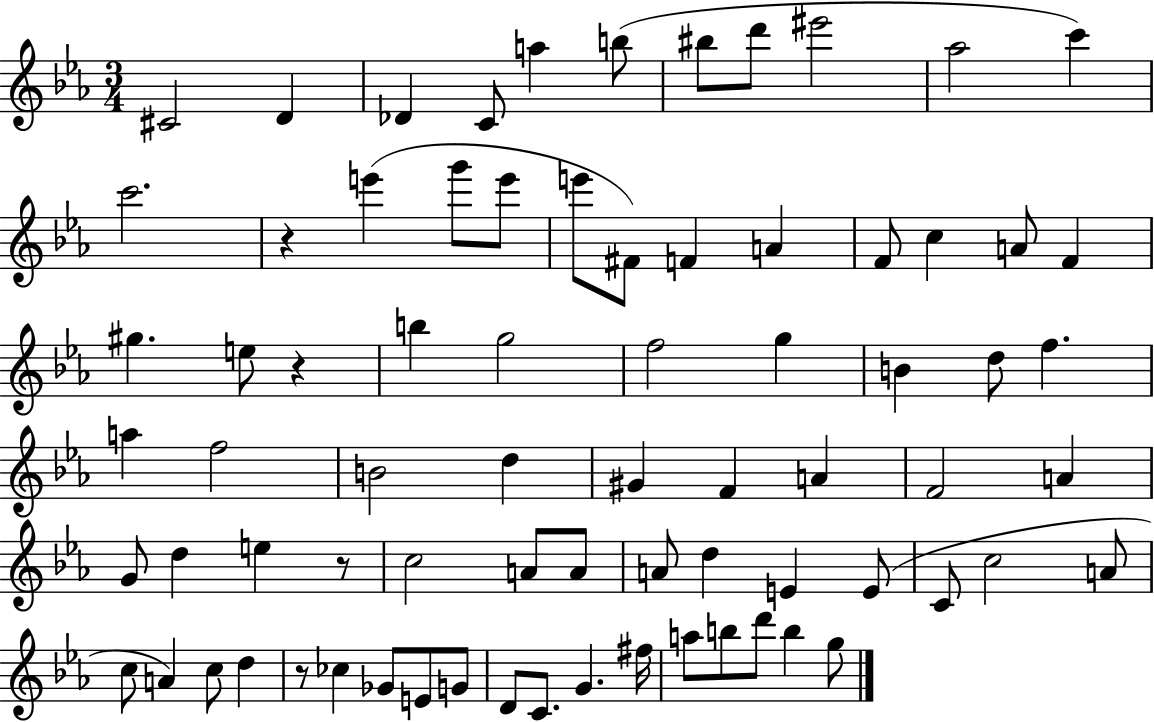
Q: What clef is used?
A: treble